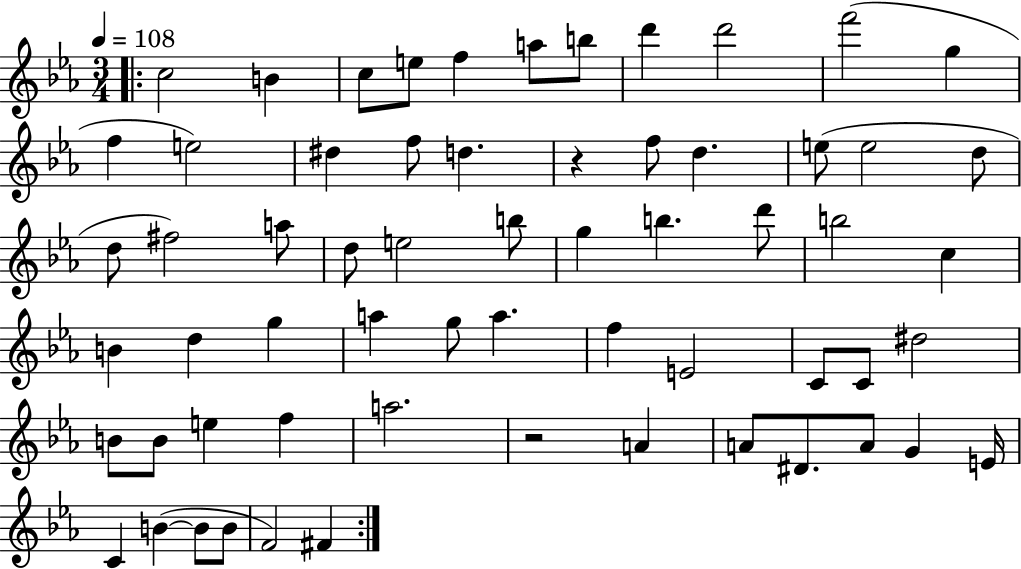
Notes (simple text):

C5/h B4/q C5/e E5/e F5/q A5/e B5/e D6/q D6/h F6/h G5/q F5/q E5/h D#5/q F5/e D5/q. R/q F5/e D5/q. E5/e E5/h D5/e D5/e F#5/h A5/e D5/e E5/h B5/e G5/q B5/q. D6/e B5/h C5/q B4/q D5/q G5/q A5/q G5/e A5/q. F5/q E4/h C4/e C4/e D#5/h B4/e B4/e E5/q F5/q A5/h. R/h A4/q A4/e D#4/e. A4/e G4/q E4/s C4/q B4/q B4/e B4/e F4/h F#4/q